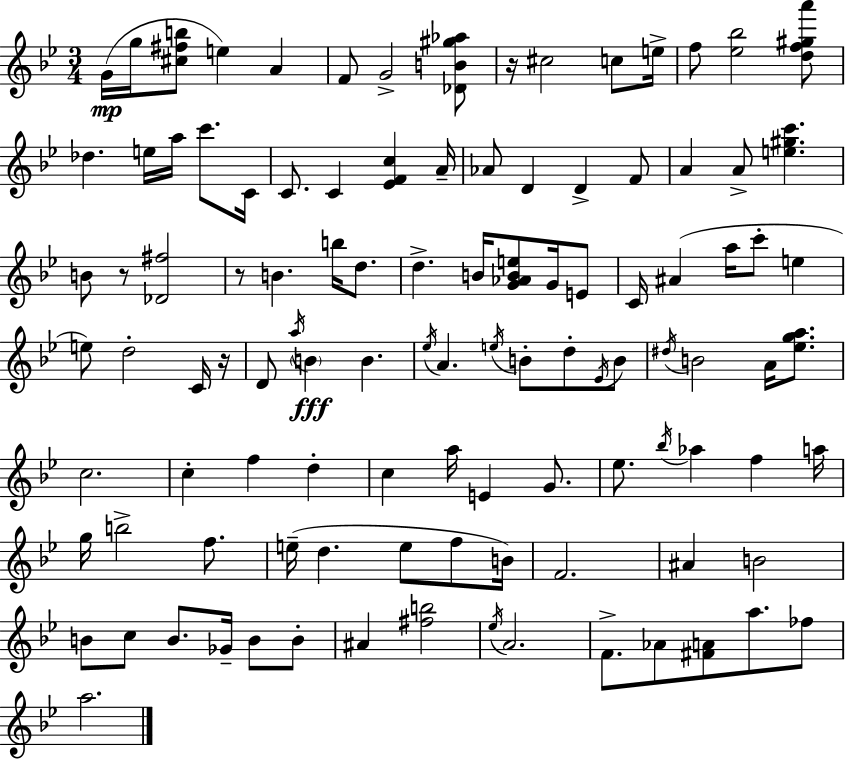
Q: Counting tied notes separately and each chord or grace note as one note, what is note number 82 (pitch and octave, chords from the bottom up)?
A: E5